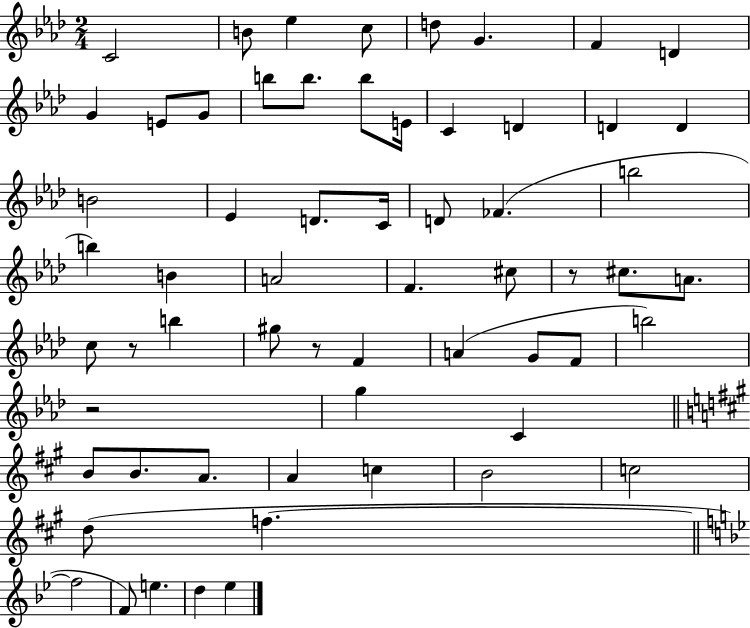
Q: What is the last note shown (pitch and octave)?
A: Eb5